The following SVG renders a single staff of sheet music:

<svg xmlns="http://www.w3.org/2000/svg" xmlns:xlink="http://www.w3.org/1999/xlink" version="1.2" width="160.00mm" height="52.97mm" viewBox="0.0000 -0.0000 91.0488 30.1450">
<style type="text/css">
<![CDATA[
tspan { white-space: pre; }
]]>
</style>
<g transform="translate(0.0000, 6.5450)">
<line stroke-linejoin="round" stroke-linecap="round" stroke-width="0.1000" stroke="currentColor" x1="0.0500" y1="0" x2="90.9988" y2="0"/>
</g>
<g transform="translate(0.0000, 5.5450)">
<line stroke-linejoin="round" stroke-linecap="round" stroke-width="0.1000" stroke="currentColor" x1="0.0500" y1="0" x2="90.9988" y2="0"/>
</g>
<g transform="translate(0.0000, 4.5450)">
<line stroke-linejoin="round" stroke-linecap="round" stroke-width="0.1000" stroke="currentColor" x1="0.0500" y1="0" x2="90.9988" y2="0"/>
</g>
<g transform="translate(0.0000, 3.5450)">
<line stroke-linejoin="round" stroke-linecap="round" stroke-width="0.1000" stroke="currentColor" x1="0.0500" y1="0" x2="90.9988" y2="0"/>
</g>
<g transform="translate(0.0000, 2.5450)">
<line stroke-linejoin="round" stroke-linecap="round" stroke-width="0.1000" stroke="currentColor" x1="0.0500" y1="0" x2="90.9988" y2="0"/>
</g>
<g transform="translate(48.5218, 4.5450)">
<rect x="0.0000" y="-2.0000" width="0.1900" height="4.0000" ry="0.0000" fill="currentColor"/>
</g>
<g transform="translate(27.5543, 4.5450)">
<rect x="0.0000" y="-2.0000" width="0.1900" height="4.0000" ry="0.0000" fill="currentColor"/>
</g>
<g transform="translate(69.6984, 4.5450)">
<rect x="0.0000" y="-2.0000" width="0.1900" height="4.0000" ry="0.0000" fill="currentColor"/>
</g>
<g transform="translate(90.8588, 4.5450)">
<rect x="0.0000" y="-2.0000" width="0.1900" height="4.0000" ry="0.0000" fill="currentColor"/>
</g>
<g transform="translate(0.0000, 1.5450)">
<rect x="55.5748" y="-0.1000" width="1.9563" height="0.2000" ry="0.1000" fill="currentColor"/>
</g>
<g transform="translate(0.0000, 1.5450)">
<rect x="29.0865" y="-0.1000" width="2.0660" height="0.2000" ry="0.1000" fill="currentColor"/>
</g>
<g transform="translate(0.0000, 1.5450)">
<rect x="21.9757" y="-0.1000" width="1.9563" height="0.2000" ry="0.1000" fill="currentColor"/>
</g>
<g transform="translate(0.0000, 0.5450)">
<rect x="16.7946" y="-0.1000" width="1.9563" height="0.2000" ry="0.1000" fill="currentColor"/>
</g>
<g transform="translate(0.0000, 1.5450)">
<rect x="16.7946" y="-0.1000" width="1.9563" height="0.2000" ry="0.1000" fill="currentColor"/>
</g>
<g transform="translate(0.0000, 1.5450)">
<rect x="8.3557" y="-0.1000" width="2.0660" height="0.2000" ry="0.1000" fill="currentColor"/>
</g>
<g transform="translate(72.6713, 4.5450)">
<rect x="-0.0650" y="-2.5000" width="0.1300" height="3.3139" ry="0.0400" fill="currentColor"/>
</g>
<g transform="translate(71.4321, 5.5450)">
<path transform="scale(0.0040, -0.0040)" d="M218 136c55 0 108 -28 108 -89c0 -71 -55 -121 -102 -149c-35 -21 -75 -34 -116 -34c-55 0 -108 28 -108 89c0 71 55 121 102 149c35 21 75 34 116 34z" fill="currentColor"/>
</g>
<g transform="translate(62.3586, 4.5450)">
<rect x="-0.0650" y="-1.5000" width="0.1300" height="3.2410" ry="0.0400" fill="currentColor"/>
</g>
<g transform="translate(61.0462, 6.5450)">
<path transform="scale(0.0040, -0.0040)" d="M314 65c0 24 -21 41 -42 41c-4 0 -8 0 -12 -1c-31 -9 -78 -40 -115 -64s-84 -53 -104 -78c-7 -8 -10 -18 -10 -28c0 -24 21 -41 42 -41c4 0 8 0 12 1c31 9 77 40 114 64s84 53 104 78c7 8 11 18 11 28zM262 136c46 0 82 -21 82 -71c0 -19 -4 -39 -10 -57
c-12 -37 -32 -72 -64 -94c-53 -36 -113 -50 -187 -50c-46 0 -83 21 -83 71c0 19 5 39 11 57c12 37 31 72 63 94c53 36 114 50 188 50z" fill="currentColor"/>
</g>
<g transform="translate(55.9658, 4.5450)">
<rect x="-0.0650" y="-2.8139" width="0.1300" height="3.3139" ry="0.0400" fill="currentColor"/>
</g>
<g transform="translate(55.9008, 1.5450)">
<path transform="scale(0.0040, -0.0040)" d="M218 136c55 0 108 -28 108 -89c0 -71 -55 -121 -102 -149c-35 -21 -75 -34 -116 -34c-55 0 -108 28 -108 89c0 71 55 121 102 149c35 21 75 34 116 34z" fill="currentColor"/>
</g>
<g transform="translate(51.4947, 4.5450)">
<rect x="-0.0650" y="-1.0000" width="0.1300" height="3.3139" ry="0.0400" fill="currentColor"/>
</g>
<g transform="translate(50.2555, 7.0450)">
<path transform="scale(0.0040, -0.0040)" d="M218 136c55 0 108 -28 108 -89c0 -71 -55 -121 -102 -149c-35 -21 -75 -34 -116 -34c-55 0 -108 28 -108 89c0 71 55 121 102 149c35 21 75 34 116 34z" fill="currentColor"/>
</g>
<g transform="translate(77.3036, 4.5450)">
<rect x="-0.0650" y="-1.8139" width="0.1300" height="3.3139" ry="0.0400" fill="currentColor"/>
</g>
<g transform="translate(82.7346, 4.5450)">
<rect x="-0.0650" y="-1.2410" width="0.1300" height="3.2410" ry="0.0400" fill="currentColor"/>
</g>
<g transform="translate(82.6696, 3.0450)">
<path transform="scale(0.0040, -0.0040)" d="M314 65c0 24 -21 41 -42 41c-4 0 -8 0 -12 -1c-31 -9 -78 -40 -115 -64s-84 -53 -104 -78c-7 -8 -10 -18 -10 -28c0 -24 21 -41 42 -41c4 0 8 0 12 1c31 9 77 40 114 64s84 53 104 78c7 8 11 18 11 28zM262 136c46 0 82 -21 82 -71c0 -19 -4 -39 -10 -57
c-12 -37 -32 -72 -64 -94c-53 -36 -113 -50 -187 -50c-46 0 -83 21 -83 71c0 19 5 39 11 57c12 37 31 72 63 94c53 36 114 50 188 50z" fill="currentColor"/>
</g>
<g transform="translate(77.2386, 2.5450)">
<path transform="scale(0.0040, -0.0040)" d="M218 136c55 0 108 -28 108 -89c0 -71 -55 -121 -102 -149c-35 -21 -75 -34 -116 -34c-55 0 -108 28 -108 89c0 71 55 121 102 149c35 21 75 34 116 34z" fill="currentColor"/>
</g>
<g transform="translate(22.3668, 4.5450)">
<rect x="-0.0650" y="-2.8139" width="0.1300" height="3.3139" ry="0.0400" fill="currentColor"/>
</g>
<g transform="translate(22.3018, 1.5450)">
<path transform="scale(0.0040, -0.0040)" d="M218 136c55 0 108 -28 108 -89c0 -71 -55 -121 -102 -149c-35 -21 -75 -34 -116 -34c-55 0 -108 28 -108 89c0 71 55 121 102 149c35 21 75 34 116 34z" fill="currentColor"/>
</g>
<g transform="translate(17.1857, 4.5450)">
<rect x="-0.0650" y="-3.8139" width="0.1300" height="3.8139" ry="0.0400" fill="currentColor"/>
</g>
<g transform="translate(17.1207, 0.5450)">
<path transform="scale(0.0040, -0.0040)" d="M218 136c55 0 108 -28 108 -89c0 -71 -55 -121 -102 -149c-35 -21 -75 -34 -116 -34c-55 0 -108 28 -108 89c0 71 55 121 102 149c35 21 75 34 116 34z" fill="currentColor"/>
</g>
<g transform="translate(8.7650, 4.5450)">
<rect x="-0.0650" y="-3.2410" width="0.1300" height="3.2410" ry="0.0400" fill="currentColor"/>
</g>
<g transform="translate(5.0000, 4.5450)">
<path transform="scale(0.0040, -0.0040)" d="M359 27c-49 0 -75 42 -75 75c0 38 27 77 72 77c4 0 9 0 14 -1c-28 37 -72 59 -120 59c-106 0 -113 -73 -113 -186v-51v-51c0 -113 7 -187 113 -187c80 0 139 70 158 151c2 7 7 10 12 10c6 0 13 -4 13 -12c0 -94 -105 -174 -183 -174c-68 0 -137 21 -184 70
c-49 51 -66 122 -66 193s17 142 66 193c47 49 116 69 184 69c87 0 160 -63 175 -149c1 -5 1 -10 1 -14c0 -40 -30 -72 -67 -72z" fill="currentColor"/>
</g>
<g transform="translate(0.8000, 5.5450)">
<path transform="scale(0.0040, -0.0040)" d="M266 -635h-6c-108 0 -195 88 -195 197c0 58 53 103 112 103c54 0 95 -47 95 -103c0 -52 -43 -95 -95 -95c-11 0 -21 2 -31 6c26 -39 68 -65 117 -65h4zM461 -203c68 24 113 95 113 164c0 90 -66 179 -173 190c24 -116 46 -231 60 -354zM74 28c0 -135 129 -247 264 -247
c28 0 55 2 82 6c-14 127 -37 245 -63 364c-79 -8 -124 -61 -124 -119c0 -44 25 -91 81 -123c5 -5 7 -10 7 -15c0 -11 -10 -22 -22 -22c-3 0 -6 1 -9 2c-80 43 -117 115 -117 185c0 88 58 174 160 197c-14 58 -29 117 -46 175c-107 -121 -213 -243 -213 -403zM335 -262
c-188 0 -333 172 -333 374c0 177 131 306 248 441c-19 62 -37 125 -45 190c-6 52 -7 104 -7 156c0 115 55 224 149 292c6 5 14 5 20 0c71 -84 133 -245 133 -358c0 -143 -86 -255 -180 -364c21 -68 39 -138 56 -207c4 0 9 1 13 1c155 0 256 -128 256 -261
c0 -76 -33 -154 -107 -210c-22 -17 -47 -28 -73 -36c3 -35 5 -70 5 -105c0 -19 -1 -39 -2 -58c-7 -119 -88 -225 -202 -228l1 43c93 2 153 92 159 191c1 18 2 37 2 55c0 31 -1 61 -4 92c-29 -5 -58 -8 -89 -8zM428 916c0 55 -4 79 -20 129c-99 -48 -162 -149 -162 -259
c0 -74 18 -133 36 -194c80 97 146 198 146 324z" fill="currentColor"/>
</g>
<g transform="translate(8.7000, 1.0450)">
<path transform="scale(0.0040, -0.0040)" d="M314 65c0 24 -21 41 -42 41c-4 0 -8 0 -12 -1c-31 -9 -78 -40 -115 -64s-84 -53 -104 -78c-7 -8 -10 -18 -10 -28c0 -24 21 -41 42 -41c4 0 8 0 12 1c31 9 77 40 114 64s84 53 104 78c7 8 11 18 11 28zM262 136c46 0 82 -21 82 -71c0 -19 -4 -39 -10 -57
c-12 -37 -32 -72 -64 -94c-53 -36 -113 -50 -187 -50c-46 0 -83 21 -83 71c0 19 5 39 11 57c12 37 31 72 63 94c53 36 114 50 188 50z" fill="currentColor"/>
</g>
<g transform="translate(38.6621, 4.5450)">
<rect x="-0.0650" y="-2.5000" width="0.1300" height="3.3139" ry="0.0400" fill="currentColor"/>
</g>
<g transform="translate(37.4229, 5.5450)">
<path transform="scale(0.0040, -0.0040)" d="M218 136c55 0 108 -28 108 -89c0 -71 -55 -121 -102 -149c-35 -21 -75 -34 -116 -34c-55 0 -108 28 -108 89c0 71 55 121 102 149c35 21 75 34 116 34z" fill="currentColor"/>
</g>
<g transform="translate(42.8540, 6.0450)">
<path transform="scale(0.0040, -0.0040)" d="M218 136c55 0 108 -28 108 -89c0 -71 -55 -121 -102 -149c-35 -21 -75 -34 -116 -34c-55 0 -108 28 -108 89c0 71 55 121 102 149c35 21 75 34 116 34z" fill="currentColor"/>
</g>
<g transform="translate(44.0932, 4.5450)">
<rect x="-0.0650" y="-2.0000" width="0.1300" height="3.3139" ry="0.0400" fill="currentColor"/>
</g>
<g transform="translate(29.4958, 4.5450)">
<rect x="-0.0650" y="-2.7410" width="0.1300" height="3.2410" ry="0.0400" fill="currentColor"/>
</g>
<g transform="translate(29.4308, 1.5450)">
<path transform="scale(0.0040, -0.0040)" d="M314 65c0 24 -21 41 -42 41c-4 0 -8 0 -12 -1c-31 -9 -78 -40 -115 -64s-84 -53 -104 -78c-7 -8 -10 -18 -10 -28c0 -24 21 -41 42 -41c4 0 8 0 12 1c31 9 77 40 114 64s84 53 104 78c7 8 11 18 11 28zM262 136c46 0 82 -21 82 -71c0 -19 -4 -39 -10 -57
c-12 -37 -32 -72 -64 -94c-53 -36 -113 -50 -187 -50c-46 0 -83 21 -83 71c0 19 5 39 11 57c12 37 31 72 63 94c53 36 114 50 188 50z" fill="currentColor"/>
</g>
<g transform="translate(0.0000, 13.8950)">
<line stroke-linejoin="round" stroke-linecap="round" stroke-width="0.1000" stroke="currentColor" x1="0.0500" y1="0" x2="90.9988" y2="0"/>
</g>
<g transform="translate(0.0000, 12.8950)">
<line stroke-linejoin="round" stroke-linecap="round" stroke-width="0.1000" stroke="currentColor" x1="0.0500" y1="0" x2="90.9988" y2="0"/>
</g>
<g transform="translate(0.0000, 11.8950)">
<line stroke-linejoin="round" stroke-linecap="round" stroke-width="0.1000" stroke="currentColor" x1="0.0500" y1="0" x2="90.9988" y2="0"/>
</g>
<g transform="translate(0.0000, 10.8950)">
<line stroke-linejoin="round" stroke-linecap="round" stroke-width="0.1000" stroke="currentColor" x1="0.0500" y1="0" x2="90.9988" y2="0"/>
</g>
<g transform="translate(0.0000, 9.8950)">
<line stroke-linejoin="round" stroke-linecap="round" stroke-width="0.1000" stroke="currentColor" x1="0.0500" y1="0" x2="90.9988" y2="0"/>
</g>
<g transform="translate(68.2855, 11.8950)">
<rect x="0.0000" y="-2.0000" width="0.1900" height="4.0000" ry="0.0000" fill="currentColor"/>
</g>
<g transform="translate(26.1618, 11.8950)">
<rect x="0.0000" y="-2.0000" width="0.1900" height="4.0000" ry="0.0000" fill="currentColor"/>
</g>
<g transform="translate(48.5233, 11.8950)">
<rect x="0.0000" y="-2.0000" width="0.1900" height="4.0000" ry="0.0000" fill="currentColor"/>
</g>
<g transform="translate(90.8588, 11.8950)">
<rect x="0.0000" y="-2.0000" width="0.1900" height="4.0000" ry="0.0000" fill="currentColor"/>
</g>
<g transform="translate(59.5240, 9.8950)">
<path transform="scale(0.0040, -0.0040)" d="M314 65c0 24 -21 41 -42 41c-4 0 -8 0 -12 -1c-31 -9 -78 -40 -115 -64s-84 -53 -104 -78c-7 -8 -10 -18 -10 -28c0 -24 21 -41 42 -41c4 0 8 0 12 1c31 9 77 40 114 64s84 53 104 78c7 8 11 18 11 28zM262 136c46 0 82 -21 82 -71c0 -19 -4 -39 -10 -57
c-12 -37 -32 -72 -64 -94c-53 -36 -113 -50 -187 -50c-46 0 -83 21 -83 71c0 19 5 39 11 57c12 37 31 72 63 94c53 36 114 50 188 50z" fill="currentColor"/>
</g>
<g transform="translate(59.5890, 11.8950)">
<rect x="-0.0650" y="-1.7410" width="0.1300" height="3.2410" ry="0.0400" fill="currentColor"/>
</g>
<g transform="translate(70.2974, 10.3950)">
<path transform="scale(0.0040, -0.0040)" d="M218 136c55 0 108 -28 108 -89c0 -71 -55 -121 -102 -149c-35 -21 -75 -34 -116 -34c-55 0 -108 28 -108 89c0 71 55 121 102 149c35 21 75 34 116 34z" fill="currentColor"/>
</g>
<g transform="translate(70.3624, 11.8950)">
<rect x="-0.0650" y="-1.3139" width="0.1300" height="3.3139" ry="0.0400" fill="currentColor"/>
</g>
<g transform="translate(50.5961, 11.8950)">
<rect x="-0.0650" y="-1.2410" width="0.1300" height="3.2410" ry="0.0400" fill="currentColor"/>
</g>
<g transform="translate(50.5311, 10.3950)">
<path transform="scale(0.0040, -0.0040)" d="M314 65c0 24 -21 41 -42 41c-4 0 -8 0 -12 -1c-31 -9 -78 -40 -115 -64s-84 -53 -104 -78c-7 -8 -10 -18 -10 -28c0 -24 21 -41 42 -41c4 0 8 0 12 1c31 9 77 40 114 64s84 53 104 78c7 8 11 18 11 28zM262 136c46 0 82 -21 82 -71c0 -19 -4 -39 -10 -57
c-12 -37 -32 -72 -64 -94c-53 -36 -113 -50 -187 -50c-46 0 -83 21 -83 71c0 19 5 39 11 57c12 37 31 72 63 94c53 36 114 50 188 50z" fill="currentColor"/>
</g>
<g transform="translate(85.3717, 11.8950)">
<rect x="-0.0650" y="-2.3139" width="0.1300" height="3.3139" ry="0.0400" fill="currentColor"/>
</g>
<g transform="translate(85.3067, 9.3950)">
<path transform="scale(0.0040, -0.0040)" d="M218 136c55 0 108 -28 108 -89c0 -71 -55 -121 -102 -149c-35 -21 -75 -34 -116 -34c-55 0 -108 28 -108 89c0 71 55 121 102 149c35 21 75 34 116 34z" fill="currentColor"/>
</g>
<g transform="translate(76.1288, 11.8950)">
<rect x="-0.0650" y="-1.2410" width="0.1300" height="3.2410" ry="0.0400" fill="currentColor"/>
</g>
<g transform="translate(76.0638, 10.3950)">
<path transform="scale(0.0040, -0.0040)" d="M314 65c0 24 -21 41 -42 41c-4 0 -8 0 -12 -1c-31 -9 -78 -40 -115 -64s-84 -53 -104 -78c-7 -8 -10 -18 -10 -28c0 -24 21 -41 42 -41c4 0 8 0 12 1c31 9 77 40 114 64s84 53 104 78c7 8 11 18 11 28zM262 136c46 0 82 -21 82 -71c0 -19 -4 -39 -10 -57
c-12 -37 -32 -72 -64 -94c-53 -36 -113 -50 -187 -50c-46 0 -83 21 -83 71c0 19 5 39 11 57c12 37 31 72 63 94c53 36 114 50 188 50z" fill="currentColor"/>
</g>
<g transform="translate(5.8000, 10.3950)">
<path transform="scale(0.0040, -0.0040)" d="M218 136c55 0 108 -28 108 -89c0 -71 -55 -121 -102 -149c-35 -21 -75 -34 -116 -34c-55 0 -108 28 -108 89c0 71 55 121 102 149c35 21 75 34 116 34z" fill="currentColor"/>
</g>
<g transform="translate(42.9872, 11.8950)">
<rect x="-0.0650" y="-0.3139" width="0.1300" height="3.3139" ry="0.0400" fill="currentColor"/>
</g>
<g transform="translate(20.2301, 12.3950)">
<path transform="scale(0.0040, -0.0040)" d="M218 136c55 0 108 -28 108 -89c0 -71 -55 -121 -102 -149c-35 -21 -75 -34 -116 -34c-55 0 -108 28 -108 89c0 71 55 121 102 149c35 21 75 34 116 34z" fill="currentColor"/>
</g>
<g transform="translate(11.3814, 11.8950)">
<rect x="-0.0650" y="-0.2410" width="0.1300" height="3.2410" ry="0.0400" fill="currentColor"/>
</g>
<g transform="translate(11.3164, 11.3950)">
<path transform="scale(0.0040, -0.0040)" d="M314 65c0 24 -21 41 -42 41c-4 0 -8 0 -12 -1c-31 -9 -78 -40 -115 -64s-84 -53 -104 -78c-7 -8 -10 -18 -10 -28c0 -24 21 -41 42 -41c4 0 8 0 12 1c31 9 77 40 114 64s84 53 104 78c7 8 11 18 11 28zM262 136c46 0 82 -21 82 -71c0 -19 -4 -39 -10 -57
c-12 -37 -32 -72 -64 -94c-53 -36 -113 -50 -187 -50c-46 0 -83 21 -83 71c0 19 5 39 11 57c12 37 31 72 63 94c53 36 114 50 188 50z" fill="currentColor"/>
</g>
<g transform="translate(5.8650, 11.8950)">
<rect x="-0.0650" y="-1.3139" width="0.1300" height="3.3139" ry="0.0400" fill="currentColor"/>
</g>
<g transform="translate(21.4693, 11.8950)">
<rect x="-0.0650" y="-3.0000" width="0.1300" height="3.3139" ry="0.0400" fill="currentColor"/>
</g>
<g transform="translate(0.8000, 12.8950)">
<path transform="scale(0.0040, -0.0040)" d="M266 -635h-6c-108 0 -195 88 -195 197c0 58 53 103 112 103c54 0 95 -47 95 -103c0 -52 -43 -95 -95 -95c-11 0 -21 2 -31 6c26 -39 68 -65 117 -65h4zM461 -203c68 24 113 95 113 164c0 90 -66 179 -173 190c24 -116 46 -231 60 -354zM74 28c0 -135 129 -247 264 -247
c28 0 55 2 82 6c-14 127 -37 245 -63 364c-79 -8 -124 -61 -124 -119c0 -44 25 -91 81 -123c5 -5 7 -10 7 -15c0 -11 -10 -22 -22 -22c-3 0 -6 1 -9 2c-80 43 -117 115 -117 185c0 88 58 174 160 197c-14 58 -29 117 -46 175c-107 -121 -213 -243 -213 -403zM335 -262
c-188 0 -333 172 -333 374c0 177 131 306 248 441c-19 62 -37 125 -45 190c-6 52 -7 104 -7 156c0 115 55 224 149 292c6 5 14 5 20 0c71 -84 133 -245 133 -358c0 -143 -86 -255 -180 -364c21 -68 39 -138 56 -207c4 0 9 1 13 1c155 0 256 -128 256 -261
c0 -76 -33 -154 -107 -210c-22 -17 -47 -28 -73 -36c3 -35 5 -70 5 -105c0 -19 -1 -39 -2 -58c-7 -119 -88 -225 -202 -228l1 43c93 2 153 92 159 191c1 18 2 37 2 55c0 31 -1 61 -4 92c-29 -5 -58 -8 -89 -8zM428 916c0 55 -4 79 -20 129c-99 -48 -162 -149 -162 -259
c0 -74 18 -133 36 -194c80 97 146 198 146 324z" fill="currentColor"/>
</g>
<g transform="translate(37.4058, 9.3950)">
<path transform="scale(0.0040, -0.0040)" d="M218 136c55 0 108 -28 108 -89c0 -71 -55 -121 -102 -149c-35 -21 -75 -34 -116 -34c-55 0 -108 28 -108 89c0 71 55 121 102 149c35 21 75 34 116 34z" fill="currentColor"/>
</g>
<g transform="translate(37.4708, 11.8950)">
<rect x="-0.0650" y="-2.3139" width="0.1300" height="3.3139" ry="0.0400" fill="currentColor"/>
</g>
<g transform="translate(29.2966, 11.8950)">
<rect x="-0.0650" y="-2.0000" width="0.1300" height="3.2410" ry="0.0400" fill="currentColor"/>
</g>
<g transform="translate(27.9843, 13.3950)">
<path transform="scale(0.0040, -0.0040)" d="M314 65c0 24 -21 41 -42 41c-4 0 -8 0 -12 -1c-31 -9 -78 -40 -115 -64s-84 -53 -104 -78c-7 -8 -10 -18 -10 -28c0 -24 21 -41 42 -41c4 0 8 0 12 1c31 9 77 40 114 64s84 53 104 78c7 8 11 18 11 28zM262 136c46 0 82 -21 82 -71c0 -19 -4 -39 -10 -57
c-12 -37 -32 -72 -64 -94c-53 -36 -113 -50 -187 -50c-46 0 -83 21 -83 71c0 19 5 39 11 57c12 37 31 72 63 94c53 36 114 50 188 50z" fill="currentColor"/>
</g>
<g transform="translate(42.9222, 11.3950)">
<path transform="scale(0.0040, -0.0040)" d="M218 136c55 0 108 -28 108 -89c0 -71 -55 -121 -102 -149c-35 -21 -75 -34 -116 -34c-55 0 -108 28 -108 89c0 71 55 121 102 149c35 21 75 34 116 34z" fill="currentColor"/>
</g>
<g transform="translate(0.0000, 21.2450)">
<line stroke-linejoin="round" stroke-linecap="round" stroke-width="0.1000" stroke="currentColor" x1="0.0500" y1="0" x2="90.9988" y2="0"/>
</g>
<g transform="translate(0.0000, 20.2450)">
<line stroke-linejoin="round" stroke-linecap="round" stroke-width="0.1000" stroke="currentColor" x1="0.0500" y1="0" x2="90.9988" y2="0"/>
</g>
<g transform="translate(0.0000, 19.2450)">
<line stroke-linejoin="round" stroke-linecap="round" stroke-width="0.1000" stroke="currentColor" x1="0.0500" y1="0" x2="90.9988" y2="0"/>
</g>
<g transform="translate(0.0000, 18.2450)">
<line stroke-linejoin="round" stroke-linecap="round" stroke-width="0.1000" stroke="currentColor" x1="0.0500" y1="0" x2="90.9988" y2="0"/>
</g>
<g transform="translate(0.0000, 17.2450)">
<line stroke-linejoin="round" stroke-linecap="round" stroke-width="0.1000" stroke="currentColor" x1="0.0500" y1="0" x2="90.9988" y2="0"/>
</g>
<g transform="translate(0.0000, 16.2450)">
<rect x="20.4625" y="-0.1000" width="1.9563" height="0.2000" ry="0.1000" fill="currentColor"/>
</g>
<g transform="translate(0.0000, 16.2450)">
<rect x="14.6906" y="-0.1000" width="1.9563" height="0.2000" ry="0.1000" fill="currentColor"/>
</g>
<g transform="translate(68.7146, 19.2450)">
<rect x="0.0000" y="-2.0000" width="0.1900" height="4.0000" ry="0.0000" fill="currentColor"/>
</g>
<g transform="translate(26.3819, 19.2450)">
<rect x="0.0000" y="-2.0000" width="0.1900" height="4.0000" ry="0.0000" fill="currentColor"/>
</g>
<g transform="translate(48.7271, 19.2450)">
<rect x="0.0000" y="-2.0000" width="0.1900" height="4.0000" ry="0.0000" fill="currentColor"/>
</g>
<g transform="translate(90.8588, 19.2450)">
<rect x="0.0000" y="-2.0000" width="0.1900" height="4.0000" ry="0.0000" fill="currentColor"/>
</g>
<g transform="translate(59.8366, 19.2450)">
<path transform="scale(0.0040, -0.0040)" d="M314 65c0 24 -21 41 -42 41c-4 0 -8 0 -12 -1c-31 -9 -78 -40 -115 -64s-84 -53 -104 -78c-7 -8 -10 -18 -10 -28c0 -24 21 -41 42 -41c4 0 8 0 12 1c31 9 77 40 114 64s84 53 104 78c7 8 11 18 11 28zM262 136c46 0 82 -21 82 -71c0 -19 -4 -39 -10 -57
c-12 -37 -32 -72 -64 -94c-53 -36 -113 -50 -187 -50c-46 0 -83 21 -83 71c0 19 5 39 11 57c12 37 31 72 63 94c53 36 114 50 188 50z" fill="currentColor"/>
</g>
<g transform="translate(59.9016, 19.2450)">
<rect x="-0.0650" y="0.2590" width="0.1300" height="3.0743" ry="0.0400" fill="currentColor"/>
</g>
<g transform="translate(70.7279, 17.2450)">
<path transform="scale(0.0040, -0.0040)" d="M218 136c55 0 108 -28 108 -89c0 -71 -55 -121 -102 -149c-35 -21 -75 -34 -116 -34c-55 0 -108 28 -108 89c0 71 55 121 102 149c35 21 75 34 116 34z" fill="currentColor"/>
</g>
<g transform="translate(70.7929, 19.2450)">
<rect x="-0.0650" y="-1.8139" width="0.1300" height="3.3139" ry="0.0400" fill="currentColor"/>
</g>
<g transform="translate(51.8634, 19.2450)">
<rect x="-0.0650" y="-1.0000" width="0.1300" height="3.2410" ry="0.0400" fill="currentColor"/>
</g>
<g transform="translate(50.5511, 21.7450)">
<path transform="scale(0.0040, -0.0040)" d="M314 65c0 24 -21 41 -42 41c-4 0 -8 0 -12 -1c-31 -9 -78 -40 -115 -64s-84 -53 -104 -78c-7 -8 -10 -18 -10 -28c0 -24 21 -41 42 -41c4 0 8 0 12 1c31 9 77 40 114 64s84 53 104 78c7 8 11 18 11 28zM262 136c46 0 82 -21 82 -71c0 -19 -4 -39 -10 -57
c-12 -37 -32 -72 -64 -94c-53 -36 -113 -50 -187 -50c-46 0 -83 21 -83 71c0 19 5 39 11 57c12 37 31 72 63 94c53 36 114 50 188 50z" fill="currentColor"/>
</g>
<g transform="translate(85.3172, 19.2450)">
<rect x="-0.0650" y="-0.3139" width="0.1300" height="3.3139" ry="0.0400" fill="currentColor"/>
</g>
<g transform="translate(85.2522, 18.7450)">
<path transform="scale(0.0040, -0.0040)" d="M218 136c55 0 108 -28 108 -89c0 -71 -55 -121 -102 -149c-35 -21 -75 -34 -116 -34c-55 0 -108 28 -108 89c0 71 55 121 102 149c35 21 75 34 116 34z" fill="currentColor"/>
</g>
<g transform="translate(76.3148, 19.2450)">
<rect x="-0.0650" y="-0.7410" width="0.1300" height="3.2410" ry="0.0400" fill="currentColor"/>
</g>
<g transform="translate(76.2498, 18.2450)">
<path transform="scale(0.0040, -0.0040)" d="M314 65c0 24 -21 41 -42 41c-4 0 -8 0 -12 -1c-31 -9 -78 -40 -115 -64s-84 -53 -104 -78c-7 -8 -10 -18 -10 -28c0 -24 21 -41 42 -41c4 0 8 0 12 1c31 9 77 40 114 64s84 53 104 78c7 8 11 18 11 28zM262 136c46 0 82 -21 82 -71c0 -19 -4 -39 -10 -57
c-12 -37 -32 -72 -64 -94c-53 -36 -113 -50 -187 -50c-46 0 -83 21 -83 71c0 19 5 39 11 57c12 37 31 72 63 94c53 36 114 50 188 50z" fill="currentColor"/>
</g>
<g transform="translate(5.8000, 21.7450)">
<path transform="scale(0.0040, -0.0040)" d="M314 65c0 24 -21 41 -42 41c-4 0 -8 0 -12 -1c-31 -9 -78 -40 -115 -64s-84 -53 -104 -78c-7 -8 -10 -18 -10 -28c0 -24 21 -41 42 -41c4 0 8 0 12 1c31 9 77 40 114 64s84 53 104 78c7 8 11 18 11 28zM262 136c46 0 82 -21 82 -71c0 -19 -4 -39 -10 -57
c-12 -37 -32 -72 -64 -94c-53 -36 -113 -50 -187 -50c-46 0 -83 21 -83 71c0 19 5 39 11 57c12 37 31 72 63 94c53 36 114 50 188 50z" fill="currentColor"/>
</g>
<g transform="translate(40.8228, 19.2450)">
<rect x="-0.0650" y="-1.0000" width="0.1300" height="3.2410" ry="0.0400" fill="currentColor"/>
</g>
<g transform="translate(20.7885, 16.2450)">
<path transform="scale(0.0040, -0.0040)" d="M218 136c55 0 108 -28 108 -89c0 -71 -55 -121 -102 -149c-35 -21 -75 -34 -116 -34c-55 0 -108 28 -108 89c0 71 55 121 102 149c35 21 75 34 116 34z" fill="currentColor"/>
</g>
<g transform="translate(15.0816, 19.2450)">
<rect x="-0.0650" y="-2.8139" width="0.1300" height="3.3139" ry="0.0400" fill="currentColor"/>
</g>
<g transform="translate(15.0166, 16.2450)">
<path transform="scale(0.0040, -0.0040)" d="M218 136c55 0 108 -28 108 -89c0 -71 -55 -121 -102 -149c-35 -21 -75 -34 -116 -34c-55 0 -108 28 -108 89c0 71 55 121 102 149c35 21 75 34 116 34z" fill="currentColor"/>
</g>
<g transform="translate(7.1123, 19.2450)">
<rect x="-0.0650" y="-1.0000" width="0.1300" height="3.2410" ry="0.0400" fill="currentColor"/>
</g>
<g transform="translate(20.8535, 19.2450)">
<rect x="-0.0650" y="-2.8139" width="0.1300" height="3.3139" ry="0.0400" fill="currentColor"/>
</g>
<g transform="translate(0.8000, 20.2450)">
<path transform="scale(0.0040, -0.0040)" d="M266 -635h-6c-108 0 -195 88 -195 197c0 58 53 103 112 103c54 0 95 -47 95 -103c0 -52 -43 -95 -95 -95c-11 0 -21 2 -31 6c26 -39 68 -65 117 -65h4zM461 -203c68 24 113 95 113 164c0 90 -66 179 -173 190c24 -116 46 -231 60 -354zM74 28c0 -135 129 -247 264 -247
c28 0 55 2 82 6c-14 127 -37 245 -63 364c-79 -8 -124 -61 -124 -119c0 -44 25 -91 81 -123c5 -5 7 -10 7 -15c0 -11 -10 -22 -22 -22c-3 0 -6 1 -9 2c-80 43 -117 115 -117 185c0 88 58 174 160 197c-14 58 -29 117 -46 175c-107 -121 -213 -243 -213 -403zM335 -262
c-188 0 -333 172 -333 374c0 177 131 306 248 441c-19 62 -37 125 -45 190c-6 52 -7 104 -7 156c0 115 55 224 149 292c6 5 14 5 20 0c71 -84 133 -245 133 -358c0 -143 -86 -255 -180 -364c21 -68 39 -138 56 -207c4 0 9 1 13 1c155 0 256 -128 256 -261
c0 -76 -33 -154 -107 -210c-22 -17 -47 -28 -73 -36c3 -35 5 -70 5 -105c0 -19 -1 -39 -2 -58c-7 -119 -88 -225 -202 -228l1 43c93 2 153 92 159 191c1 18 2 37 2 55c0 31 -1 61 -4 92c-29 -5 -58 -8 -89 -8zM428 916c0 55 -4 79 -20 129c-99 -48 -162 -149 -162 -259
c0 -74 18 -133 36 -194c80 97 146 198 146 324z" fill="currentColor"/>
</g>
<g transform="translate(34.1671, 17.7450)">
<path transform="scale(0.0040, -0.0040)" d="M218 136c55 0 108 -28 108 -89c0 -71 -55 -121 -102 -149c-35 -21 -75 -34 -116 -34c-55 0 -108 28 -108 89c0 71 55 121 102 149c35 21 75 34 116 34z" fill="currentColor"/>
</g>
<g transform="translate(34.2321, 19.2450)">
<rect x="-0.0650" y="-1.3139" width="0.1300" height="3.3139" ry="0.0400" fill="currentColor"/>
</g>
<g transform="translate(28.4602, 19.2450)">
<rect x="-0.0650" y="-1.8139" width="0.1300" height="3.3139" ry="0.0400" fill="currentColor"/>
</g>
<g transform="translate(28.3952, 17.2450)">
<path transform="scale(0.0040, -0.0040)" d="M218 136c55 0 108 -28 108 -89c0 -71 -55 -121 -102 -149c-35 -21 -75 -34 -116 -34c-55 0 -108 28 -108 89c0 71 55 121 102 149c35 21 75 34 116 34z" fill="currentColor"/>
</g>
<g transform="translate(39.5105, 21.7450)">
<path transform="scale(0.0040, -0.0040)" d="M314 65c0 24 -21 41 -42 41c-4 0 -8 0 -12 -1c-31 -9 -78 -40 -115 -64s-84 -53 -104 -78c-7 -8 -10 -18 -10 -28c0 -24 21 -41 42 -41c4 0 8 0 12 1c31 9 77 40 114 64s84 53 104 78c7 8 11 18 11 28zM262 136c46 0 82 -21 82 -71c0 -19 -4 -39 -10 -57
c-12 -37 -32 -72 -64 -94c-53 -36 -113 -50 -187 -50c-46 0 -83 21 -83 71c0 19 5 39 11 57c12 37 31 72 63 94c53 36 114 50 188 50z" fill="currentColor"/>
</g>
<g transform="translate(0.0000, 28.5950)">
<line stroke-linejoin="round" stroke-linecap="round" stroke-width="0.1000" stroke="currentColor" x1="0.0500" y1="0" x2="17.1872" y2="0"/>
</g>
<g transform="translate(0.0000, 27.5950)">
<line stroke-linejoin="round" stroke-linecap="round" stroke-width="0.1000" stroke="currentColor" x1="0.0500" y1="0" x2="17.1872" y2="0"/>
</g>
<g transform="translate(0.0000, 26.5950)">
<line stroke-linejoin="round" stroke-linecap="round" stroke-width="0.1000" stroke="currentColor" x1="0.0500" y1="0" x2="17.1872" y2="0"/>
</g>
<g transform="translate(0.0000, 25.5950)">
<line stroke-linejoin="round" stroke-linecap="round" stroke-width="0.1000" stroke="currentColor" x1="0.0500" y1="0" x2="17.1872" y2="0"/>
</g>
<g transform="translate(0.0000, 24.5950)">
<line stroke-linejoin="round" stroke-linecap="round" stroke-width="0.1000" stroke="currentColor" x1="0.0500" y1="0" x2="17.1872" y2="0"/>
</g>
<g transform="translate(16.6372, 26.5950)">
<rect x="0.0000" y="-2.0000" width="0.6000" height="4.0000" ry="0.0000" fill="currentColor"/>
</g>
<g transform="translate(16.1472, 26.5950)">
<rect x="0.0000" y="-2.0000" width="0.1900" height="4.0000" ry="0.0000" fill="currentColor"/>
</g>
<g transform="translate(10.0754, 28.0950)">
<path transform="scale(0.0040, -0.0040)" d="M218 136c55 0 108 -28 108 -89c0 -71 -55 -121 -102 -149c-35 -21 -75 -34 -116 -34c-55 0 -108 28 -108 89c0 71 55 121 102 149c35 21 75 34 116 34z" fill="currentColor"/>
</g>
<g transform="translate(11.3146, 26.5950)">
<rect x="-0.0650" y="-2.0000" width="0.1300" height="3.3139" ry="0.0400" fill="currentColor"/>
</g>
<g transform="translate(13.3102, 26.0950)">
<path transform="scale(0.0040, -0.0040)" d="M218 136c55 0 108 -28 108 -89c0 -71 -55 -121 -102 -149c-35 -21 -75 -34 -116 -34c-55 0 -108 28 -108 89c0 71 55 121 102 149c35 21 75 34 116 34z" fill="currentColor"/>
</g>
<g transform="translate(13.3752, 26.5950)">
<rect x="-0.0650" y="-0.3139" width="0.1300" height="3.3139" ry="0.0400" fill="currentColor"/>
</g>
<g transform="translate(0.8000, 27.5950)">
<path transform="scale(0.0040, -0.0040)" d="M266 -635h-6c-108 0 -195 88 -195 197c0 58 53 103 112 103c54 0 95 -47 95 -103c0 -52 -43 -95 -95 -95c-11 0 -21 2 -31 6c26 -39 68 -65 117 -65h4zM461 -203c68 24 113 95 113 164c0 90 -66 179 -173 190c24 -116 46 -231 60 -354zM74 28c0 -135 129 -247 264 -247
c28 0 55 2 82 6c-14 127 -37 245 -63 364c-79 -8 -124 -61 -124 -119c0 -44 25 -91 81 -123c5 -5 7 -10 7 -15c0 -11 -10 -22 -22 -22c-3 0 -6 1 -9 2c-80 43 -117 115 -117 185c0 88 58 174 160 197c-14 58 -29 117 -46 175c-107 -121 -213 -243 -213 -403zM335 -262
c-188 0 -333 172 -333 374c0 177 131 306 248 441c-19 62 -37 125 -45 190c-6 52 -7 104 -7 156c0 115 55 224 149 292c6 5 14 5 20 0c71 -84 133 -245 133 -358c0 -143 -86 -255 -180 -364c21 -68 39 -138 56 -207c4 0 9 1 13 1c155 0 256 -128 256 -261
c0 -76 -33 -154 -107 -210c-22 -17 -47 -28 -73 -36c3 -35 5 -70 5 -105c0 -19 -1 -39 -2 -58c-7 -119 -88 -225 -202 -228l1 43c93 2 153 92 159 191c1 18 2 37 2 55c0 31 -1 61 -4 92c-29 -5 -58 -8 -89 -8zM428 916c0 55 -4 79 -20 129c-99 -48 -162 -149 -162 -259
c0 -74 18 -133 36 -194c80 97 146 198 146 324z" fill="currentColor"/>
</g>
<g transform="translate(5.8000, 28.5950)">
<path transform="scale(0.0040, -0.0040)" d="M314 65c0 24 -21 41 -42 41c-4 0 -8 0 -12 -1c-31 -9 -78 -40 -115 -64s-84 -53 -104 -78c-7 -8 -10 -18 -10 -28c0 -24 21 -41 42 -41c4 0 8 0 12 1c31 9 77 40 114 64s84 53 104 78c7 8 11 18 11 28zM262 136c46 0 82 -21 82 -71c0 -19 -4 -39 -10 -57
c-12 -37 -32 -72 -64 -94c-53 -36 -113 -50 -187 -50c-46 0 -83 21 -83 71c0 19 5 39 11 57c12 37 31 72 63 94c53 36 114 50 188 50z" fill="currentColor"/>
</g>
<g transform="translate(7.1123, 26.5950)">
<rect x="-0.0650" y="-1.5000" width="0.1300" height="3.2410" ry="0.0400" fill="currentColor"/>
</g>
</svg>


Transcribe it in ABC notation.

X:1
T:
M:C
L:1/8
K:C
b4 c'2 a2 | a4 G2 F2 | D2 a2 E4 | G2 f2 e4 |
e2 c4 A2 | F4 g2 c2 | e4 f4 | e2 e4 g2 |
D4 a2 a2 | f2 e2 D4 | D4 B4 | f2 d4 c2 |
E4 F2 c2 |]